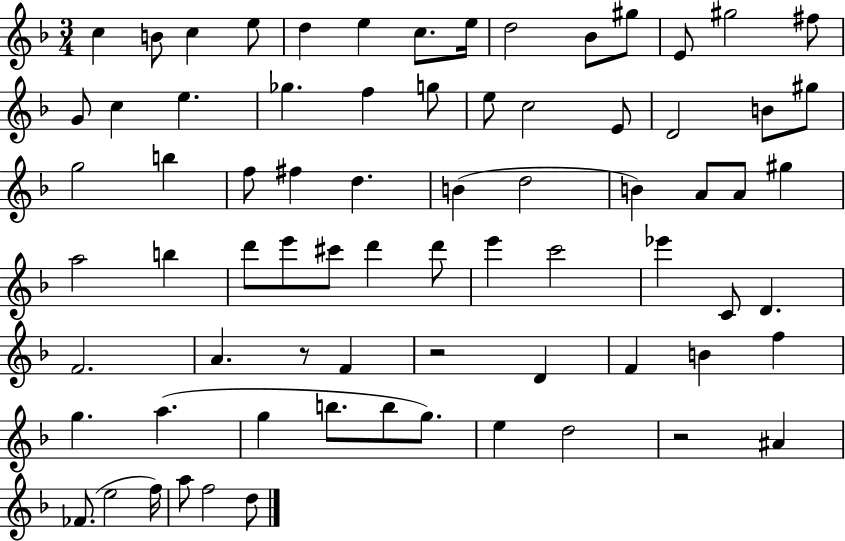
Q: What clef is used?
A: treble